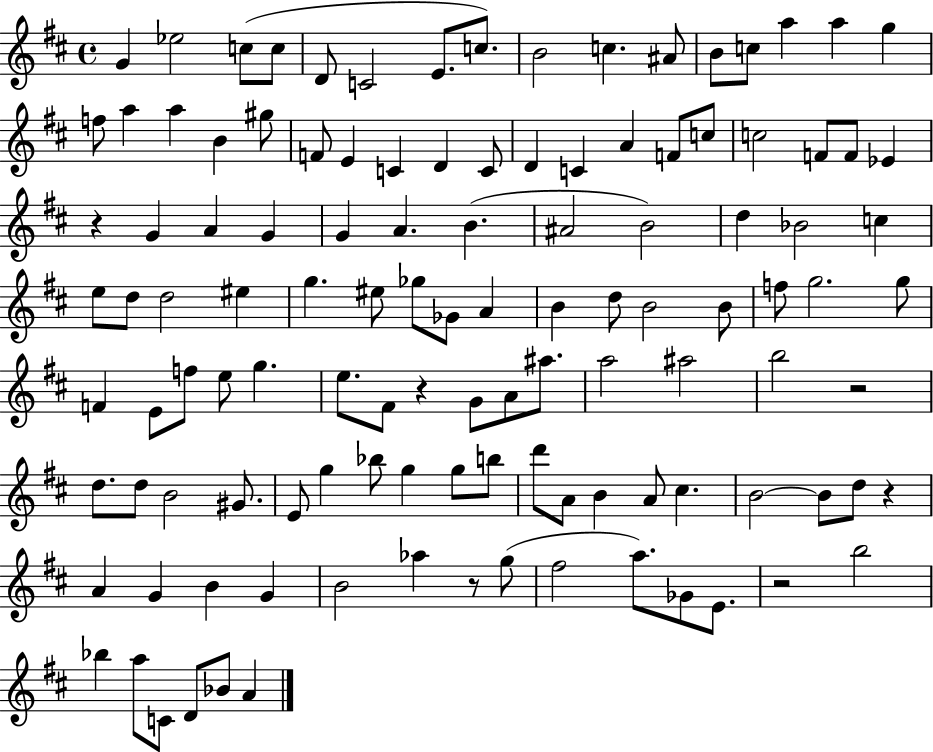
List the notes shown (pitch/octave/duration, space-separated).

G4/q Eb5/h C5/e C5/e D4/e C4/h E4/e. C5/e. B4/h C5/q. A#4/e B4/e C5/e A5/q A5/q G5/q F5/e A5/q A5/q B4/q G#5/e F4/e E4/q C4/q D4/q C4/e D4/q C4/q A4/q F4/e C5/e C5/h F4/e F4/e Eb4/q R/q G4/q A4/q G4/q G4/q A4/q. B4/q. A#4/h B4/h D5/q Bb4/h C5/q E5/e D5/e D5/h E#5/q G5/q. E#5/e Gb5/e Gb4/e A4/q B4/q D5/e B4/h B4/e F5/e G5/h. G5/e F4/q E4/e F5/e E5/e G5/q. E5/e. F#4/e R/q G4/e A4/e A#5/e. A5/h A#5/h B5/h R/h D5/e. D5/e B4/h G#4/e. E4/e G5/q Bb5/e G5/q G5/e B5/e D6/e A4/e B4/q A4/e C#5/q. B4/h B4/e D5/e R/q A4/q G4/q B4/q G4/q B4/h Ab5/q R/e G5/e F#5/h A5/e. Gb4/e E4/e. R/h B5/h Bb5/q A5/e C4/e D4/e Bb4/e A4/q